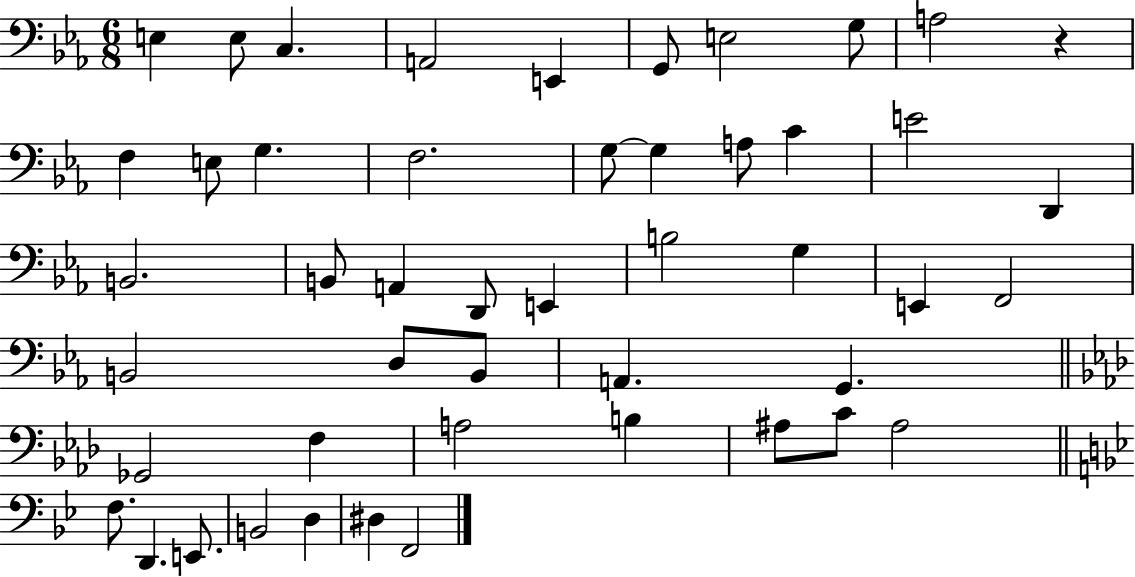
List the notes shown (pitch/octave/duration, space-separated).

E3/q E3/e C3/q. A2/h E2/q G2/e E3/h G3/e A3/h R/q F3/q E3/e G3/q. F3/h. G3/e G3/q A3/e C4/q E4/h D2/q B2/h. B2/e A2/q D2/e E2/q B3/h G3/q E2/q F2/h B2/h D3/e B2/e A2/q. G2/q. Gb2/h F3/q A3/h B3/q A#3/e C4/e A#3/h F3/e. D2/q. E2/e. B2/h D3/q D#3/q F2/h